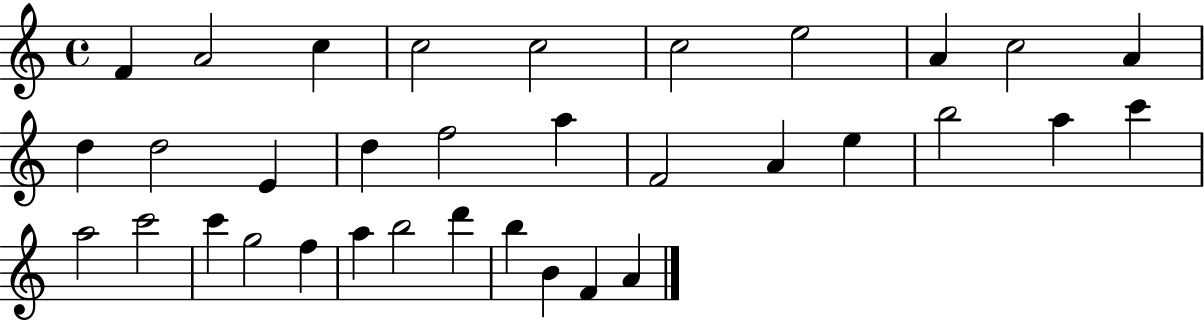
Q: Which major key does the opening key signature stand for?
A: C major